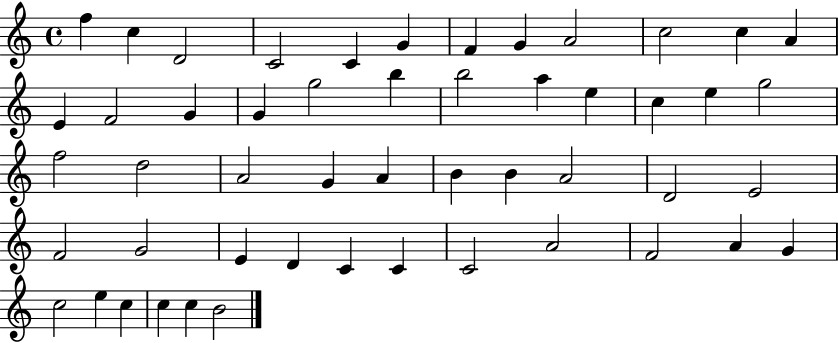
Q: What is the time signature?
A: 4/4